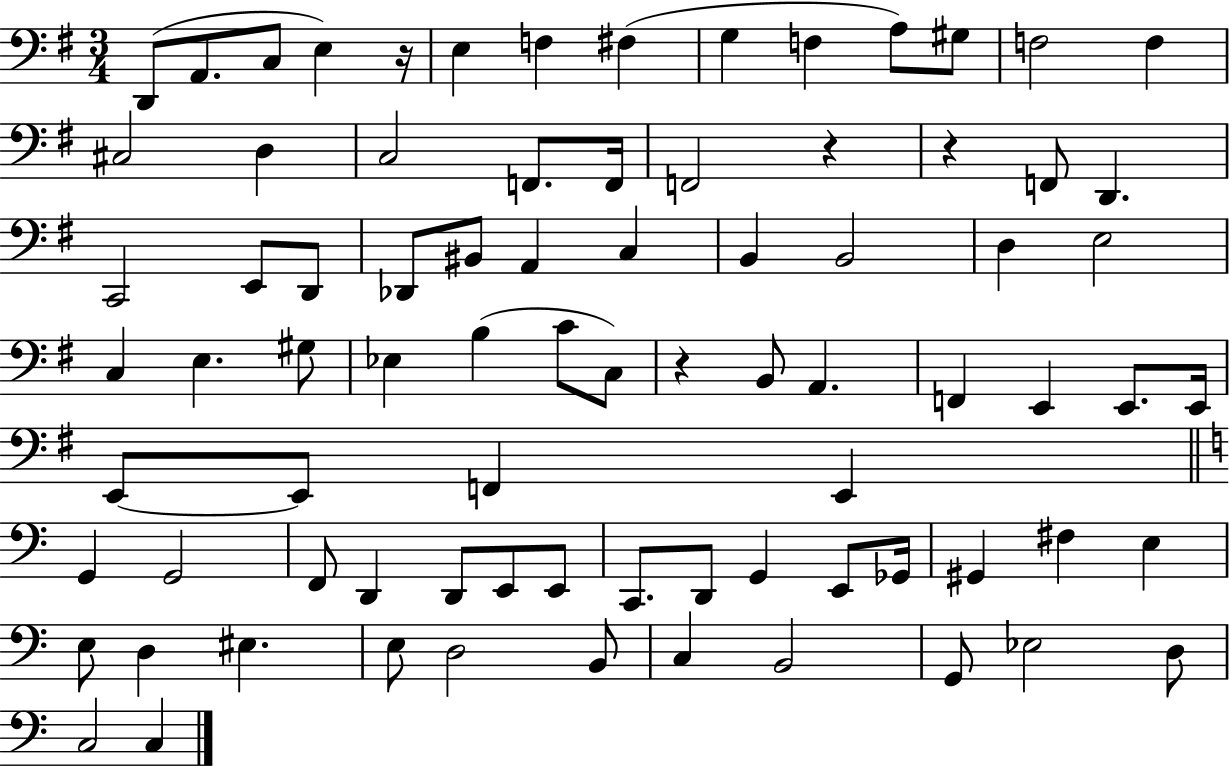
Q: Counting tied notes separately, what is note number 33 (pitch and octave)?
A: C3